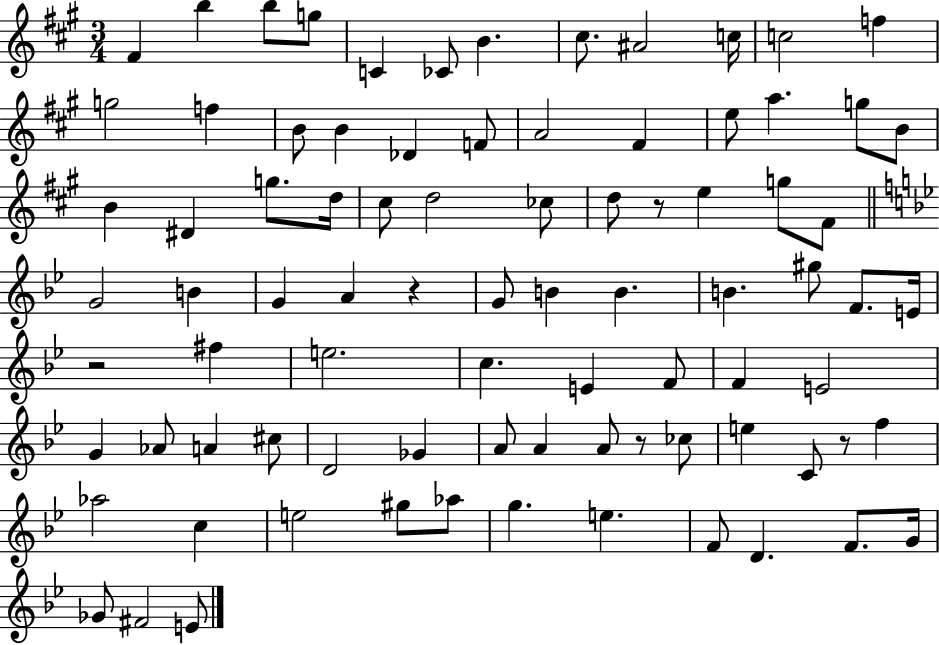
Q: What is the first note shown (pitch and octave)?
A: F#4